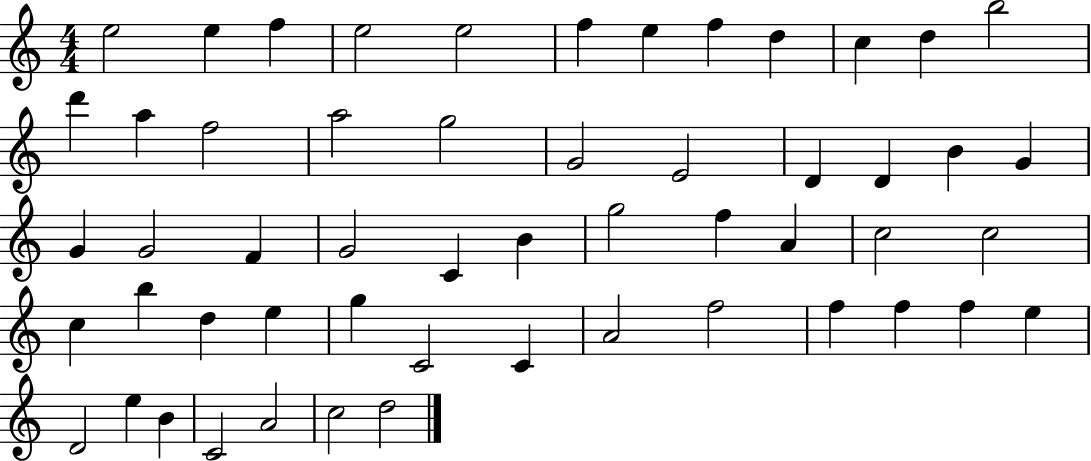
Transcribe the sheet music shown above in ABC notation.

X:1
T:
M:4/4
L:1/8
K:C
e4 e2 f2 | e4 e4 | f2 e2 f2 d2 | c2 d2 b4 |
d'2 a2 f4 | a4 g4 | G4 E4 | D2 D2 B2 G2 |
G2 G4 F2 | G4 C2 B2 | g4 f2 A2 | c4 c4 |
c2 b2 d2 e2 | g2 C4 C2 | A4 f4 | f2 f2 f2 e2 |
D4 e2 B2 | C4 A4 | c4 d4 |]